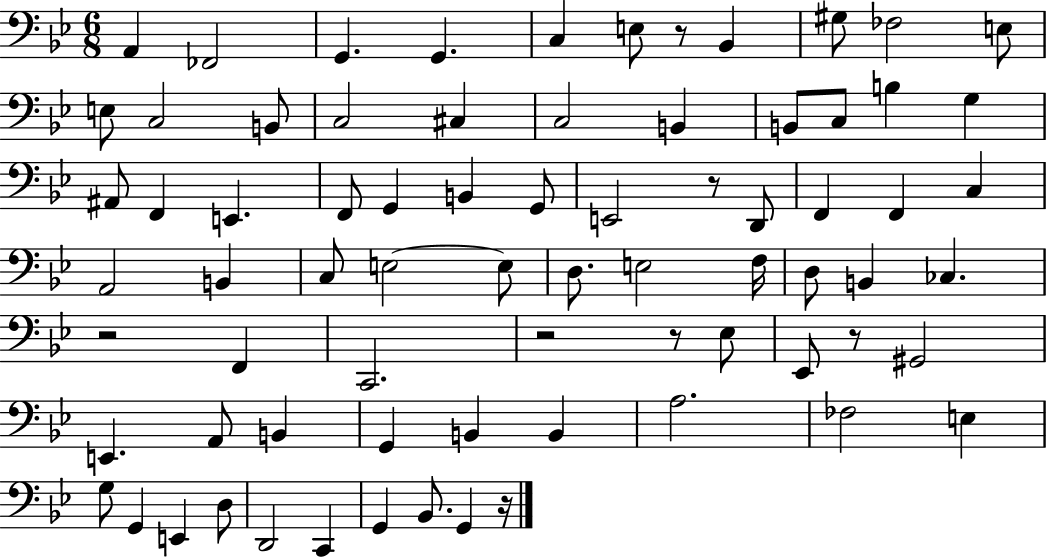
A2/q Fb2/h G2/q. G2/q. C3/q E3/e R/e Bb2/q G#3/e Fb3/h E3/e E3/e C3/h B2/e C3/h C#3/q C3/h B2/q B2/e C3/e B3/q G3/q A#2/e F2/q E2/q. F2/e G2/q B2/q G2/e E2/h R/e D2/e F2/q F2/q C3/q A2/h B2/q C3/e E3/h E3/e D3/e. E3/h F3/s D3/e B2/q Cb3/q. R/h F2/q C2/h. R/h R/e Eb3/e Eb2/e R/e G#2/h E2/q. A2/e B2/q G2/q B2/q B2/q A3/h. Fb3/h E3/q G3/e G2/q E2/q D3/e D2/h C2/q G2/q Bb2/e. G2/q R/s